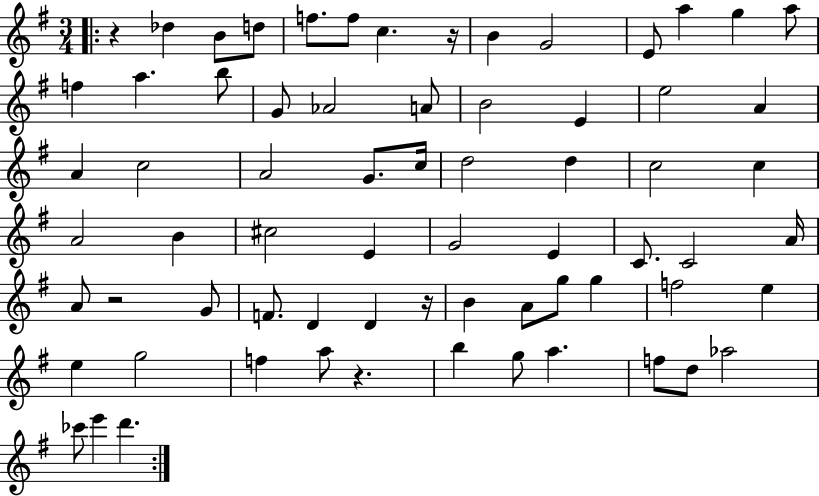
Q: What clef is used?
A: treble